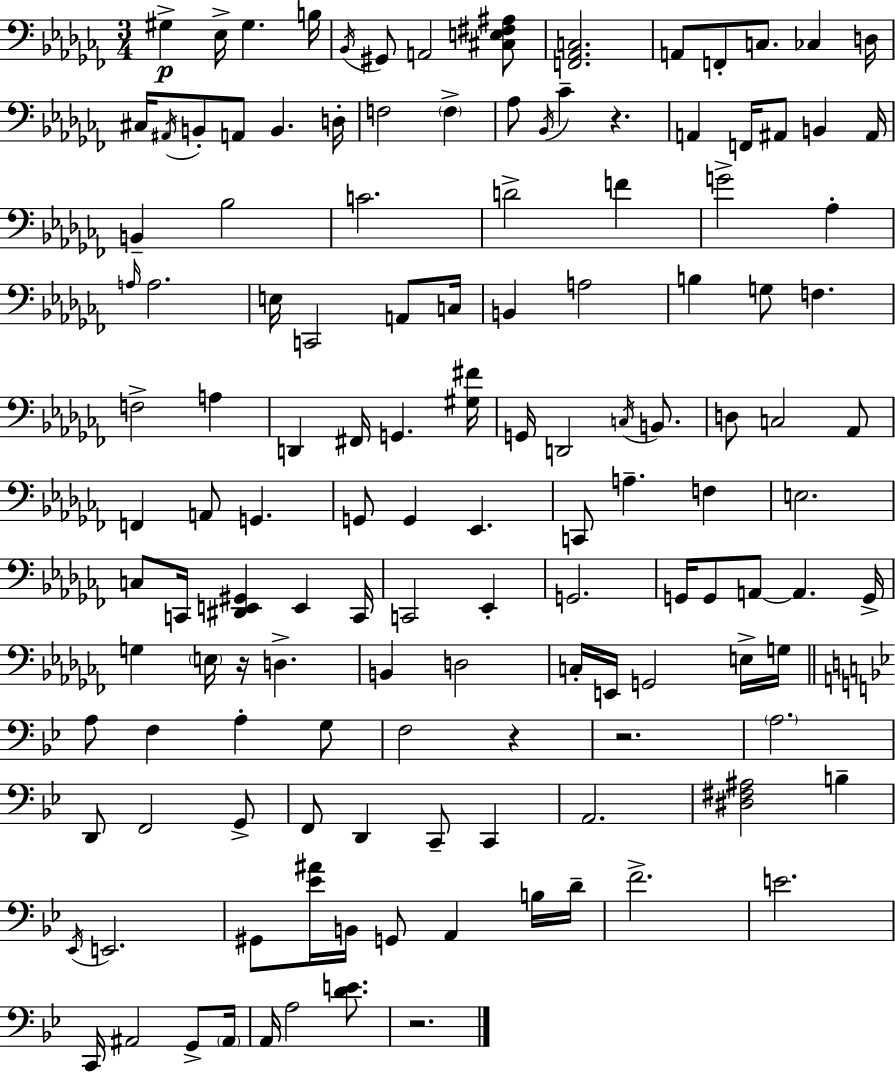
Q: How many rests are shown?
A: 5